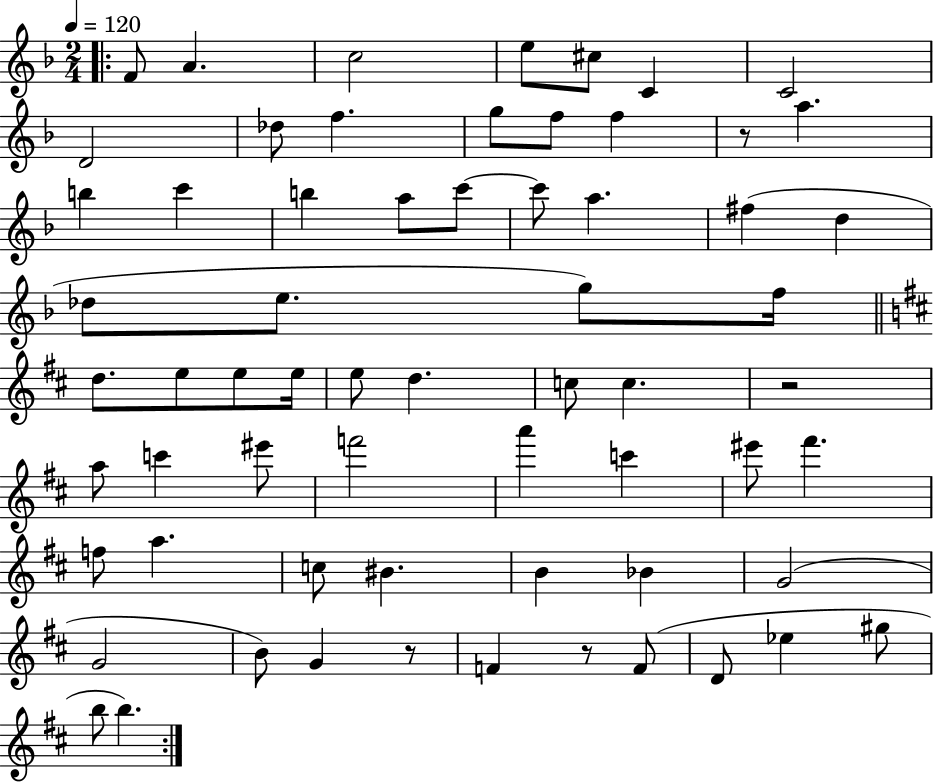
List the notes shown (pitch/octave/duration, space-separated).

F4/e A4/q. C5/h E5/e C#5/e C4/q C4/h D4/h Db5/e F5/q. G5/e F5/e F5/q R/e A5/q. B5/q C6/q B5/q A5/e C6/e C6/e A5/q. F#5/q D5/q Db5/e E5/e. G5/e F5/s D5/e. E5/e E5/e E5/s E5/e D5/q. C5/e C5/q. R/h A5/e C6/q E#6/e F6/h A6/q C6/q E#6/e F#6/q. F5/e A5/q. C5/e B#4/q. B4/q Bb4/q G4/h G4/h B4/e G4/q R/e F4/q R/e F4/e D4/e Eb5/q G#5/e B5/e B5/q.